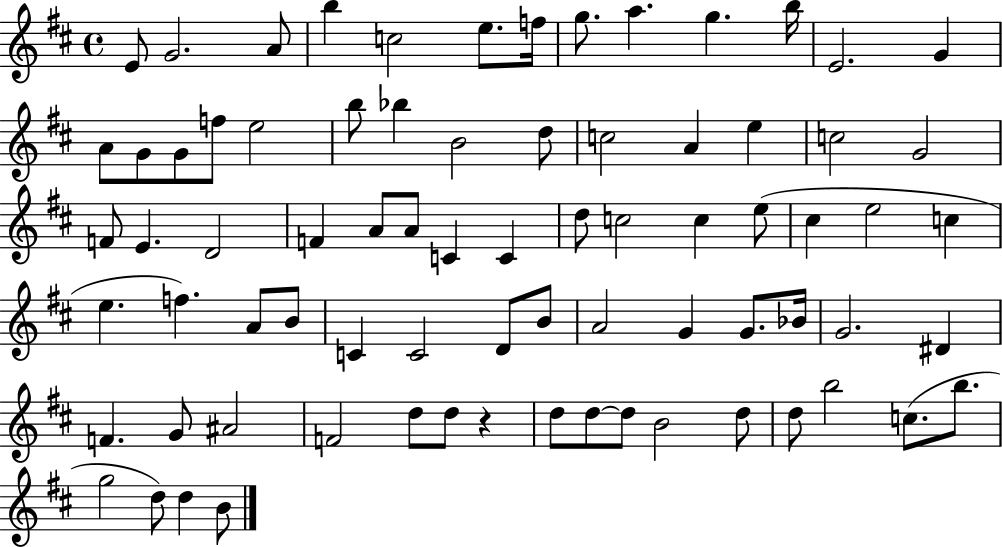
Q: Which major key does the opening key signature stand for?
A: D major